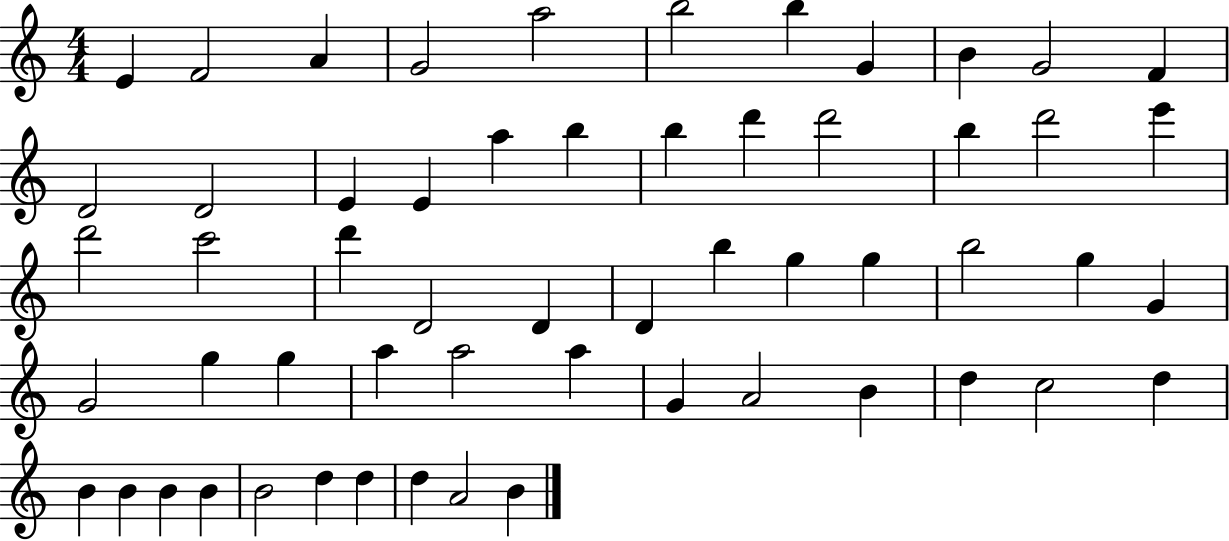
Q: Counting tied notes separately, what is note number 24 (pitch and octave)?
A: D6